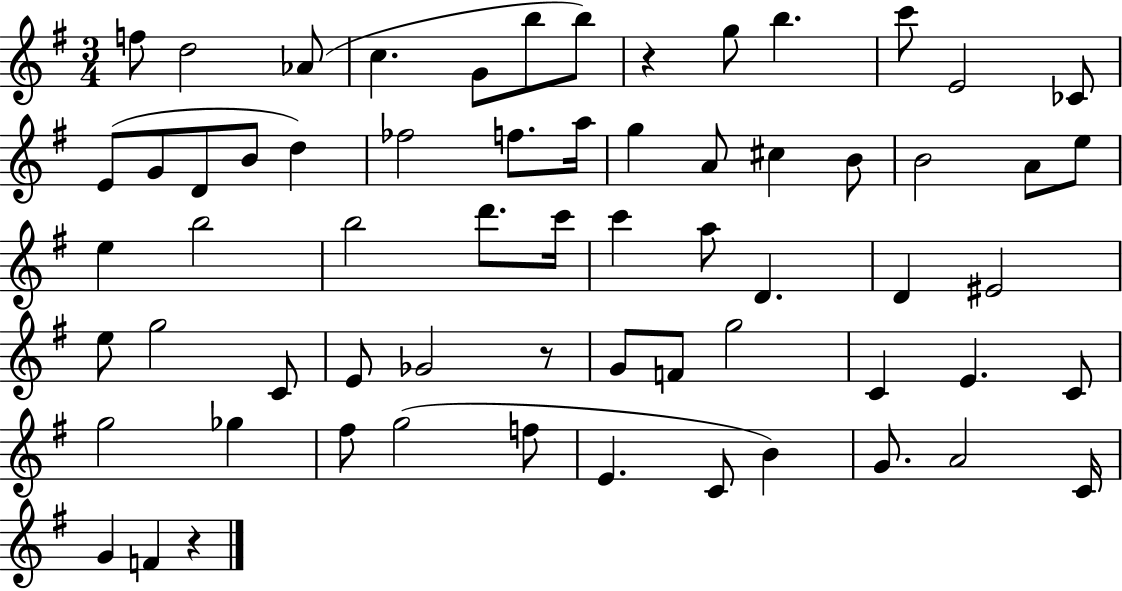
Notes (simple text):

F5/e D5/h Ab4/e C5/q. G4/e B5/e B5/e R/q G5/e B5/q. C6/e E4/h Cb4/e E4/e G4/e D4/e B4/e D5/q Fb5/h F5/e. A5/s G5/q A4/e C#5/q B4/e B4/h A4/e E5/e E5/q B5/h B5/h D6/e. C6/s C6/q A5/e D4/q. D4/q E#4/h E5/e G5/h C4/e E4/e Gb4/h R/e G4/e F4/e G5/h C4/q E4/q. C4/e G5/h Gb5/q F#5/e G5/h F5/e E4/q. C4/e B4/q G4/e. A4/h C4/s G4/q F4/q R/q